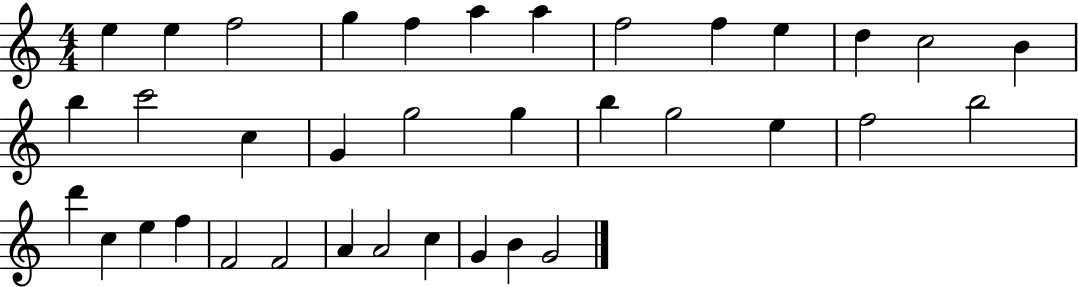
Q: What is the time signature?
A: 4/4